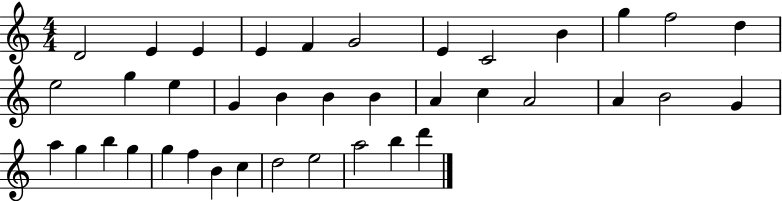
D4/h E4/q E4/q E4/q F4/q G4/h E4/q C4/h B4/q G5/q F5/h D5/q E5/h G5/q E5/q G4/q B4/q B4/q B4/q A4/q C5/q A4/h A4/q B4/h G4/q A5/q G5/q B5/q G5/q G5/q F5/q B4/q C5/q D5/h E5/h A5/h B5/q D6/q